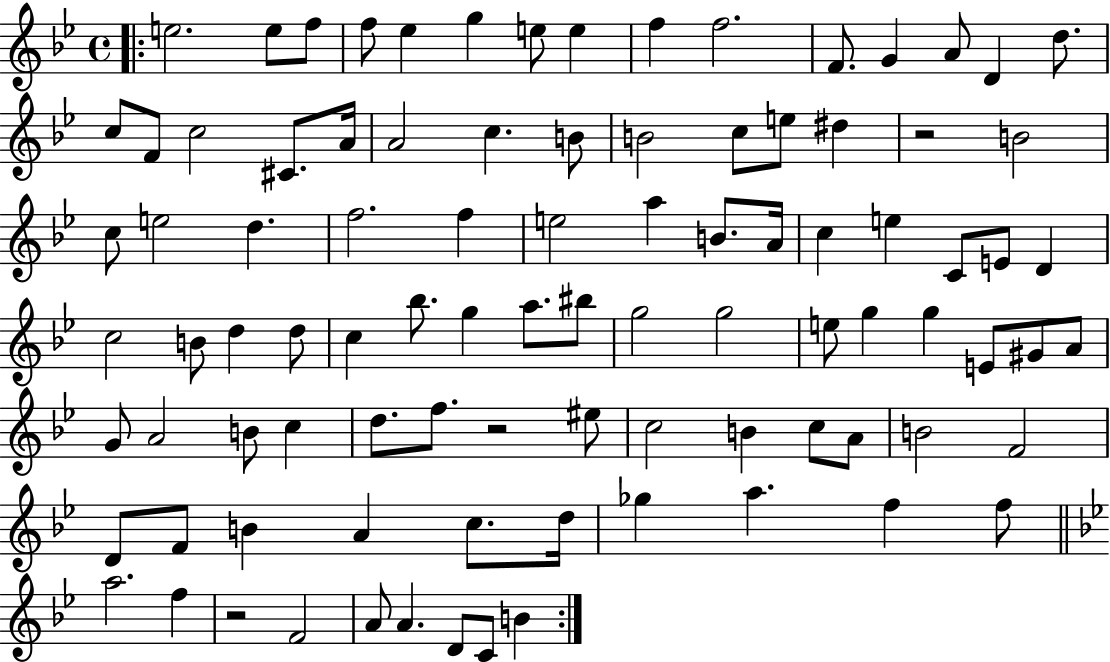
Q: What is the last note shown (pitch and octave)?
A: B4